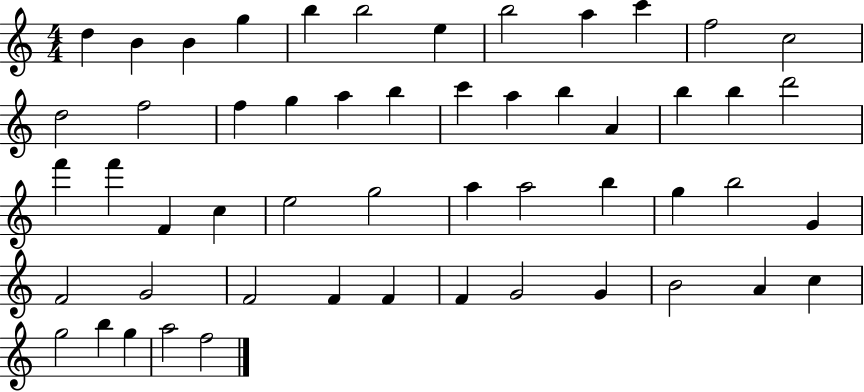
D5/q B4/q B4/q G5/q B5/q B5/h E5/q B5/h A5/q C6/q F5/h C5/h D5/h F5/h F5/q G5/q A5/q B5/q C6/q A5/q B5/q A4/q B5/q B5/q D6/h F6/q F6/q F4/q C5/q E5/h G5/h A5/q A5/h B5/q G5/q B5/h G4/q F4/h G4/h F4/h F4/q F4/q F4/q G4/h G4/q B4/h A4/q C5/q G5/h B5/q G5/q A5/h F5/h